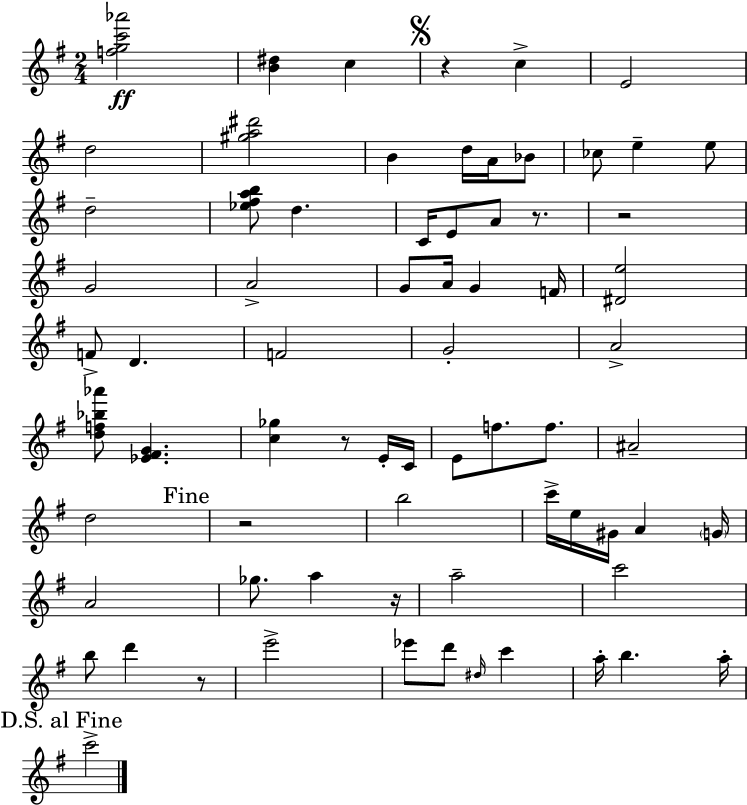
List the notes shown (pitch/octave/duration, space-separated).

[F5,G5,C6,Ab6]/h [B4,D#5]/q C5/q R/q C5/q E4/h D5/h [G#5,A5,D#6]/h B4/q D5/s A4/s Bb4/e Cb5/e E5/q E5/e D5/h [Eb5,F#5,A5,B5]/e D5/q. C4/s E4/e A4/e R/e. R/h G4/h A4/h G4/e A4/s G4/q F4/s [D#4,E5]/h F4/e D4/q. F4/h G4/h A4/h [D5,F5,Bb5,Ab6]/e [Eb4,F#4,G4]/q. [C5,Gb5]/q R/e E4/s C4/s E4/e F5/e. F5/e. A#4/h D5/h R/h B5/h C6/s E5/s G#4/s A4/q G4/s A4/h Gb5/e. A5/q R/s A5/h C6/h B5/e D6/q R/e E6/h Eb6/e D6/e {D#5/s} C6/q A5/s B5/q. A5/s C6/h